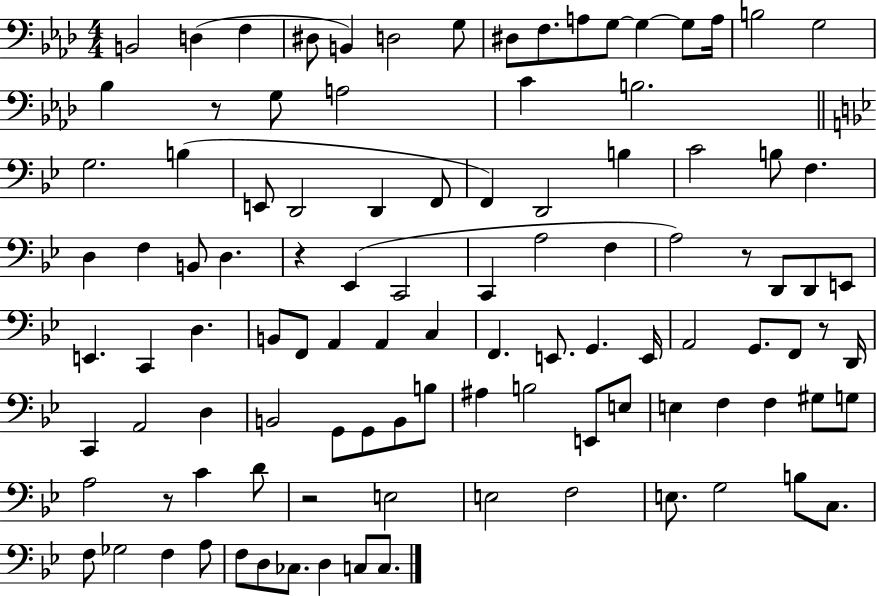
B2/h D3/q F3/q D#3/e B2/q D3/h G3/e D#3/e F3/e. A3/e G3/e G3/q G3/e A3/s B3/h G3/h Bb3/q R/e G3/e A3/h C4/q B3/h. G3/h. B3/q E2/e D2/h D2/q F2/e F2/q D2/h B3/q C4/h B3/e F3/q. D3/q F3/q B2/e D3/q. R/q Eb2/q C2/h C2/q A3/h F3/q A3/h R/e D2/e D2/e E2/e E2/q. C2/q D3/q. B2/e F2/e A2/q A2/q C3/q F2/q. E2/e. G2/q. E2/s A2/h G2/e. F2/e R/e D2/s C2/q A2/h D3/q B2/h G2/e G2/e B2/e B3/e A#3/q B3/h E2/e E3/e E3/q F3/q F3/q G#3/e G3/e A3/h R/e C4/q D4/e R/h E3/h E3/h F3/h E3/e. G3/h B3/e C3/e. F3/e Gb3/h F3/q A3/e F3/e D3/e Cb3/e. D3/q C3/e C3/e.